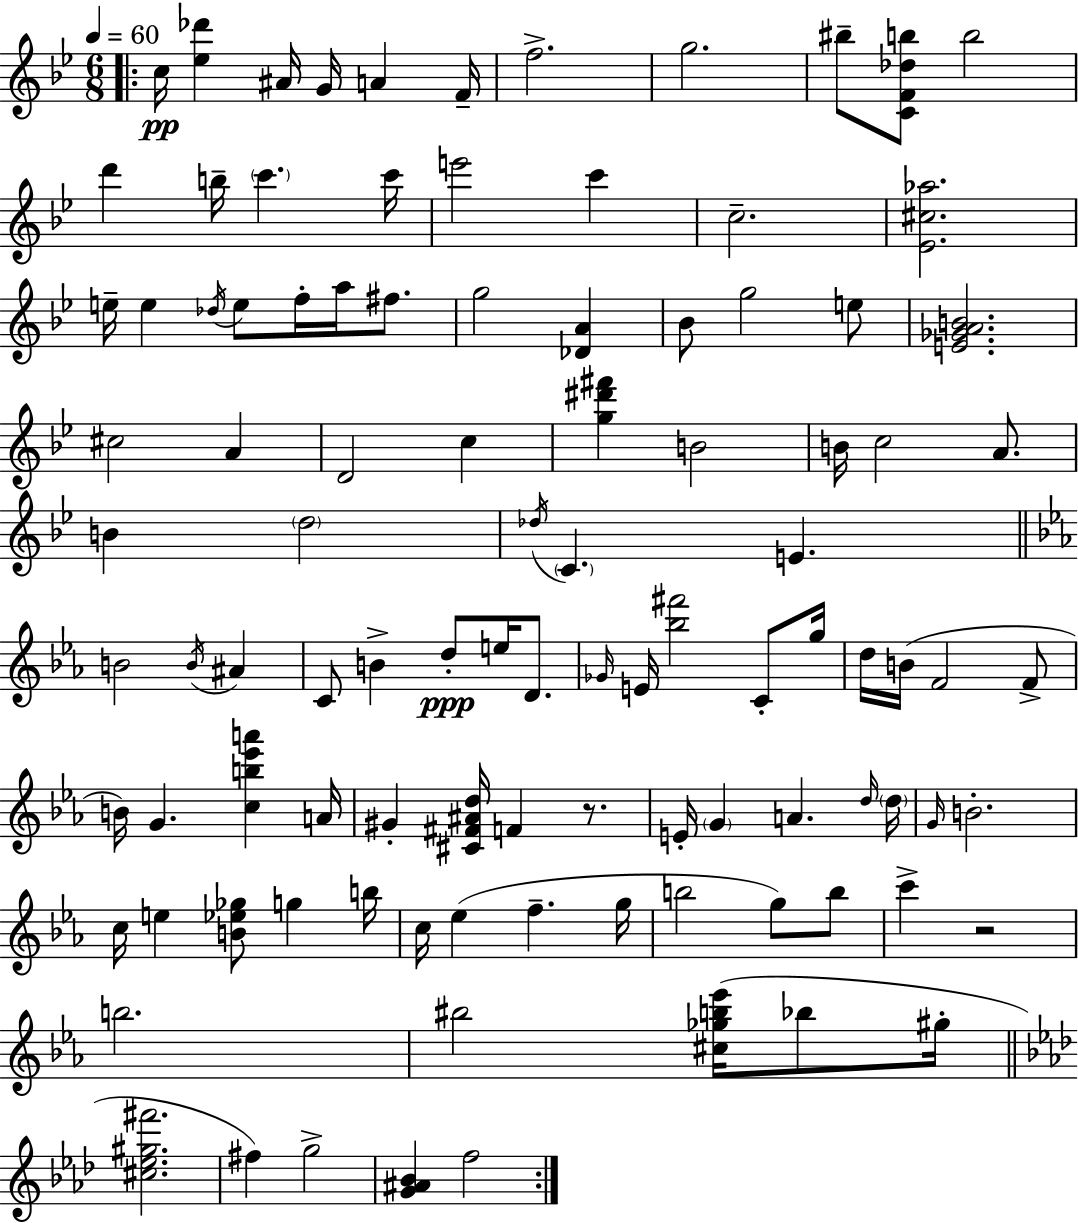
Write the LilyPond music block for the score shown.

{
  \clef treble
  \numericTimeSignature
  \time 6/8
  \key bes \major
  \tempo 4 = 60
  \repeat volta 2 { \bar ".|:" c''16\pp <ees'' des'''>4 ais'16 g'16 a'4 f'16-- | f''2.-> | g''2. | bis''8-- <c' f' des'' b''>8 b''2 | \break d'''4 b''16-- \parenthesize c'''4. c'''16 | e'''2 c'''4 | c''2.-- | <ees' cis'' aes''>2. | \break e''16-- e''4 \acciaccatura { des''16 } e''8 f''16-. a''16 fis''8. | g''2 <des' a'>4 | bes'8 g''2 e''8 | <e' ges' a' b'>2. | \break cis''2 a'4 | d'2 c''4 | <g'' dis''' fis'''>4 b'2 | b'16 c''2 a'8. | \break b'4 \parenthesize d''2 | \acciaccatura { des''16 } \parenthesize c'4. e'4. | \bar "||" \break \key ees \major b'2 \acciaccatura { b'16 } ais'4 | c'8 b'4-> d''8-.\ppp e''16 d'8. | \grace { ges'16 } e'16 <bes'' fis'''>2 c'8-. g''16 | d''16 b'16( f'2 f'8-> | \break b'16) g'4. <c'' b'' ees''' a'''>4 a'16 | gis'4-. <cis' fis' ais' d''>16 f'4 r8. | e'16-. \parenthesize g'4 a'4. \grace { d''16 } \parenthesize d''16 | \grace { g'16 } b'2.-. | \break c''16 e''4 <b' ees'' ges''>8 g''4 b''16 | c''16 ees''4( f''4.-- g''16 | b''2 g''8) b''8 | c'''4-> r2 | \break b''2. | bis''2 <cis'' ges'' b'' ees'''>16( bes''8 gis''16-. | \bar "||" \break \key aes \major <cis'' ees'' gis'' fis'''>2. | fis''4) g''2-> | <g' ais' bes'>4 f''2 | }
}